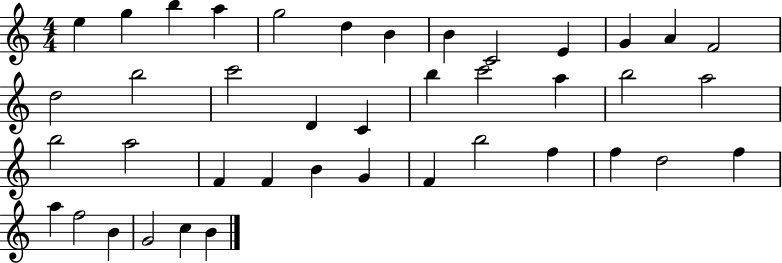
X:1
T:
M:4/4
L:1/8
K:C
e2 g2 b2 a2 | g4 d2 B2 | B2 C4 E2 | G2 A2 F4 |
d4 b4 | c'4 D2 C2 | b2 c'4 a2 | b4 a4 |
b4 a4 | F2 F2 B2 G2 | F2 b4 f2 | f2 d4 f2 |
a2 f4 B2 | G4 c2 B2 |]